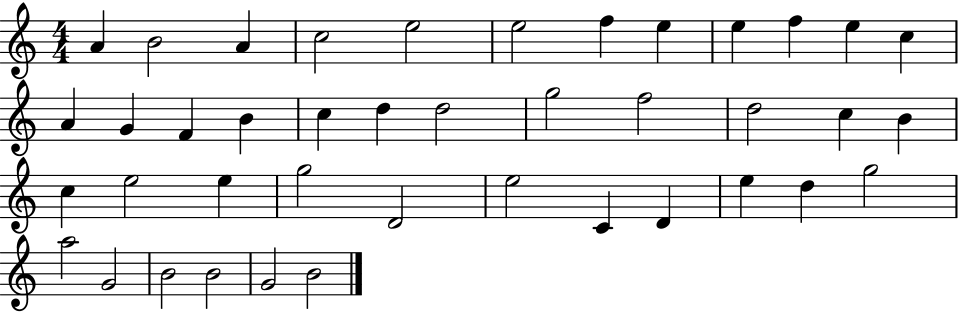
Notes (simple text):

A4/q B4/h A4/q C5/h E5/h E5/h F5/q E5/q E5/q F5/q E5/q C5/q A4/q G4/q F4/q B4/q C5/q D5/q D5/h G5/h F5/h D5/h C5/q B4/q C5/q E5/h E5/q G5/h D4/h E5/h C4/q D4/q E5/q D5/q G5/h A5/h G4/h B4/h B4/h G4/h B4/h